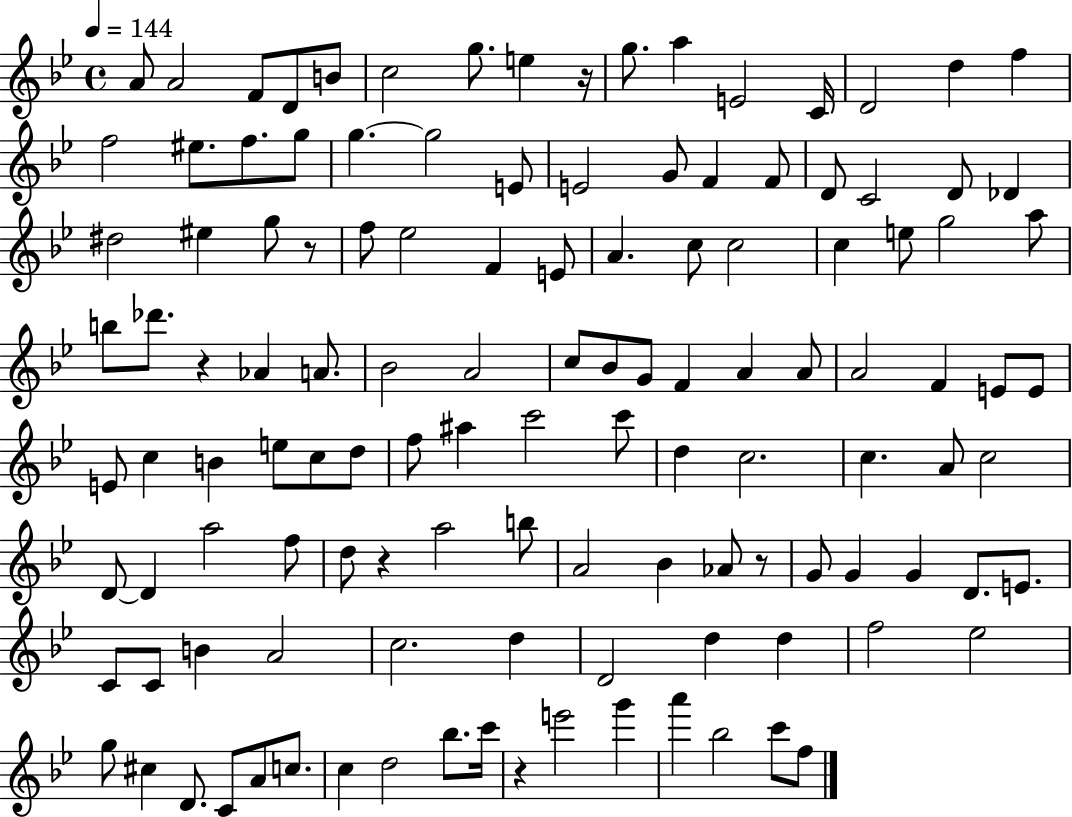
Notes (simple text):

A4/e A4/h F4/e D4/e B4/e C5/h G5/e. E5/q R/s G5/e. A5/q E4/h C4/s D4/h D5/q F5/q F5/h E#5/e. F5/e. G5/e G5/q. G5/h E4/e E4/h G4/e F4/q F4/e D4/e C4/h D4/e Db4/q D#5/h E#5/q G5/e R/e F5/e Eb5/h F4/q E4/e A4/q. C5/e C5/h C5/q E5/e G5/h A5/e B5/e Db6/e. R/q Ab4/q A4/e. Bb4/h A4/h C5/e Bb4/e G4/e F4/q A4/q A4/e A4/h F4/q E4/e E4/e E4/e C5/q B4/q E5/e C5/e D5/e F5/e A#5/q C6/h C6/e D5/q C5/h. C5/q. A4/e C5/h D4/e D4/q A5/h F5/e D5/e R/q A5/h B5/e A4/h Bb4/q Ab4/e R/e G4/e G4/q G4/q D4/e. E4/e. C4/e C4/e B4/q A4/h C5/h. D5/q D4/h D5/q D5/q F5/h Eb5/h G5/e C#5/q D4/e. C4/e A4/e C5/e. C5/q D5/h Bb5/e. C6/s R/q E6/h G6/q A6/q Bb5/h C6/e F5/e